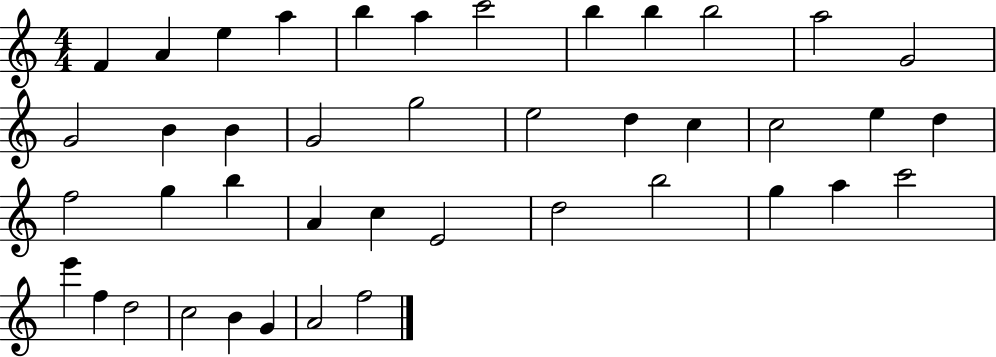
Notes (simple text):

F4/q A4/q E5/q A5/q B5/q A5/q C6/h B5/q B5/q B5/h A5/h G4/h G4/h B4/q B4/q G4/h G5/h E5/h D5/q C5/q C5/h E5/q D5/q F5/h G5/q B5/q A4/q C5/q E4/h D5/h B5/h G5/q A5/q C6/h E6/q F5/q D5/h C5/h B4/q G4/q A4/h F5/h